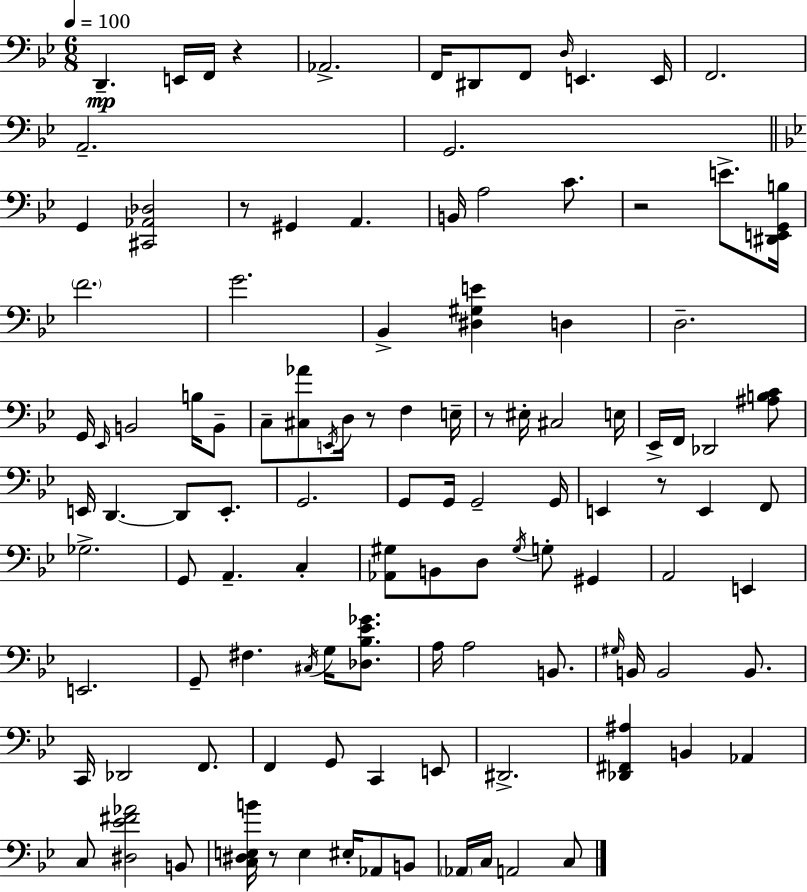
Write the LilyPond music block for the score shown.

{
  \clef bass
  \numericTimeSignature
  \time 6/8
  \key g \minor
  \tempo 4 = 100
  d,4.--\mp e,16 f,16 r4 | aes,2.-> | f,16 dis,8 f,8 \grace { d16 } e,4. e,16 | f,2. | \break a,2.-- | g,2. | \bar "||" \break \key bes \major g,4 <cis, aes, des>2 | r8 gis,4 a,4. | b,16 a2 c'8. | r2 e'8.-> <dis, e, g, b>16 | \break \parenthesize f'2. | g'2. | bes,4-> <dis gis e'>4 d4 | d2.-- | \break g,16 \grace { ees,16 } b,2 b16 b,8-- | c8-- <cis aes'>8 \acciaccatura { e,16 } d16 r8 f4 e16-- | r8 eis16-. cis2 e16 | ees,16-> f,16 des,2 <ais b c'>8 | \break e,16 d,4.~ d,8 e,8.-. | g,2. | g,8 g,16 g,2-- g,16 | e,4 r8 e,4 f,8 | \break ges2.-> | g,8 a,4.-- c4-. | <aes, gis>8 b,8 d8 \acciaccatura { gis16 } g8-. gis,4 | a,2 e,4 | \break e,2. | g,8-- fis4. \acciaccatura { cis16 } g16 <des bes ees' ges'>8. | a16 a2 b,8. | \grace { gis16 } b,16 b,2 b,8. | \break c,16 des,2 f,8. | f,4 g,8 c,4 e,8 | dis,2.-> | <des, fis, ais>4 b,4 aes,4 | \break c8 <dis ees' fis' aes'>2 b,8 | <c dis e b'>16 r8 e4 eis16-. aes,8 b,8 | \parenthesize aes,16 c16 a,2 c8 | \bar "|."
}